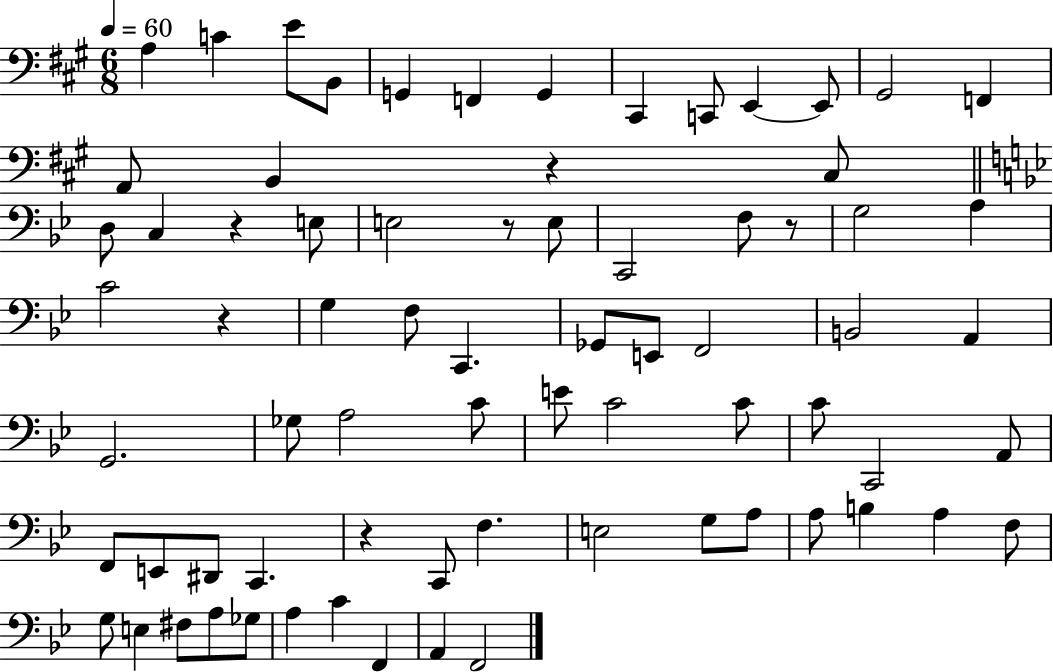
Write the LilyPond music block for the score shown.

{
  \clef bass
  \numericTimeSignature
  \time 6/8
  \key a \major
  \tempo 4 = 60
  a4 c'4 e'8 b,8 | g,4 f,4 g,4 | cis,4 c,8 e,4~ e,8 | gis,2 f,4 | \break a,8 b,4 r4 cis8 | \bar "||" \break \key bes \major d8 c4 r4 e8 | e2 r8 e8 | c,2 f8 r8 | g2 a4 | \break c'2 r4 | g4 f8 c,4. | ges,8 e,8 f,2 | b,2 a,4 | \break g,2. | ges8 a2 c'8 | e'8 c'2 c'8 | c'8 c,2 a,8 | \break f,8 e,8 dis,8 c,4. | r4 c,8 f4. | e2 g8 a8 | a8 b4 a4 f8 | \break g8 e4 fis8 a8 ges8 | a4 c'4 f,4 | a,4 f,2 | \bar "|."
}